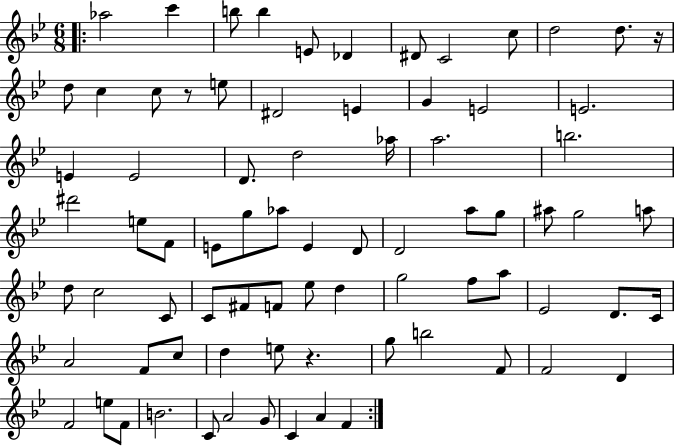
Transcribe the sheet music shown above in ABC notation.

X:1
T:
M:6/8
L:1/8
K:Bb
|: _a4 c'2 | =b =b2 =E _D2 | ^D C4 c | d4 d3/2 z/2 |
d c2 c z =e | ^D4 =E2 | G2 =E4 | =E6 |
=E2 =E4 | D3/2 d4 _a/2 | a6 | =b6 |
^d'4 =e F | =E g _a =E2 D | D4 a g | ^a g4 =a |
d c4 C | C ^F =F e d2 | g4 f a | E4 D3/2 C/2 |
A4 F c | d2 =e z3 | g =b4 F | F4 D2 |
F4 =e F | =B6 | C A4 G | C2 A2 F2 :|